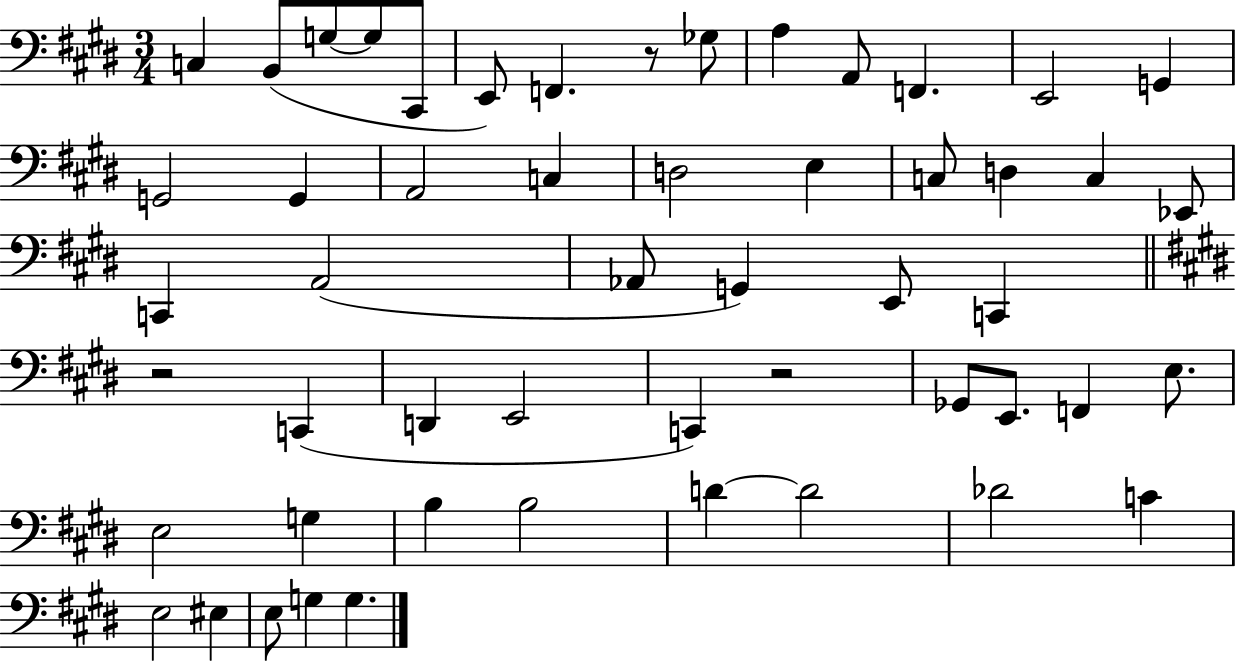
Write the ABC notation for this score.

X:1
T:
M:3/4
L:1/8
K:E clef=bass
=C,2 (B,, =G,- =G, ^C,, | E,,) =F,,3 z _G, | A,2 A,, =F,,3 | E,,4 =G,,2 |
=G,,4 =G,,2 | A,,4 =C,2 | =D,4 E,2 | =C, =D,2 =C,2 _E,, |
=C,,2 (A,,4 | _A,, =G,,2) E,, =C,,2 ||
K:E clef=bass
z4 (=C,,2 | =D,,2 E,,4 | =C,,2) z4 | _G,, E,,3/2 =F,,2 E,3/2 |
E,4 =G,2 | B,2 B,4 | =D2- =D4 | _D4 =C2 |
E,4 ^E,2 | E, =G,2 =G,3 |]